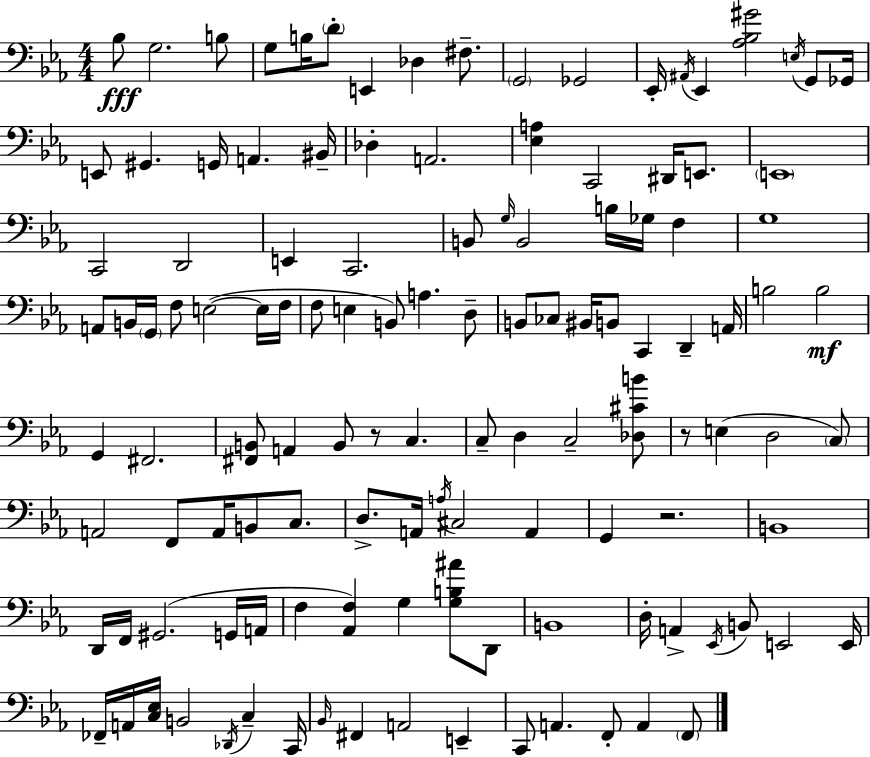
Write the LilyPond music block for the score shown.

{
  \clef bass
  \numericTimeSignature
  \time 4/4
  \key ees \major
  bes8\fff g2. b8 | g8 b16 \parenthesize d'8-. e,4 des4 fis8.-- | \parenthesize g,2 ges,2 | ees,16-. \acciaccatura { ais,16 } ees,4 <aes bes gis'>2 \acciaccatura { e16 } g,8 ges,16 | \break e,8 gis,4. g,16 a,4. bis,16-- | des4-. a,2. | <ees a>4 c,2 dis,16 e,8. | \parenthesize e,1 | \break c,2 d,2 | e,4 c,2. | b,8 \grace { g16 } b,2 b16 ges16 f4 | g1 | \break a,8 b,16 \parenthesize g,16 f8 e2~( e16 f16 | f8 e4 b,8) a4. d8-- | b,8 ces8 bis,16 b,8 c,4 d,4-- a,16 | b2 b2\mf | \break g,4 fis,2. | <fis, b,>8 a,4 b,8 r8 c4. | c8-- d4 c2-- <des cis' b'>8 | r8 e4( d2 \parenthesize c8) | \break a,2 f,8 a,16 b,8 c8. | d8.-> a,16 \acciaccatura { a16 } cis2 a,4 | g,4 r2. | b,1 | \break d,16 f,16 gis,2.( g,16 a,16 | f4 <aes, f>4) g4 <g b ais'>8 d,8 | b,1 | d16-. a,4-> \acciaccatura { ees,16 } b,8 e,2 e,16 | \break fes,16-- a,16 <c ees>16 b,2 \acciaccatura { des,16 } c4-- c,16 | \grace { bes,16 } fis,4 a,2 e,4-- | c,8 a,4. f,8-. a,4 \parenthesize f,8 | \bar "|."
}